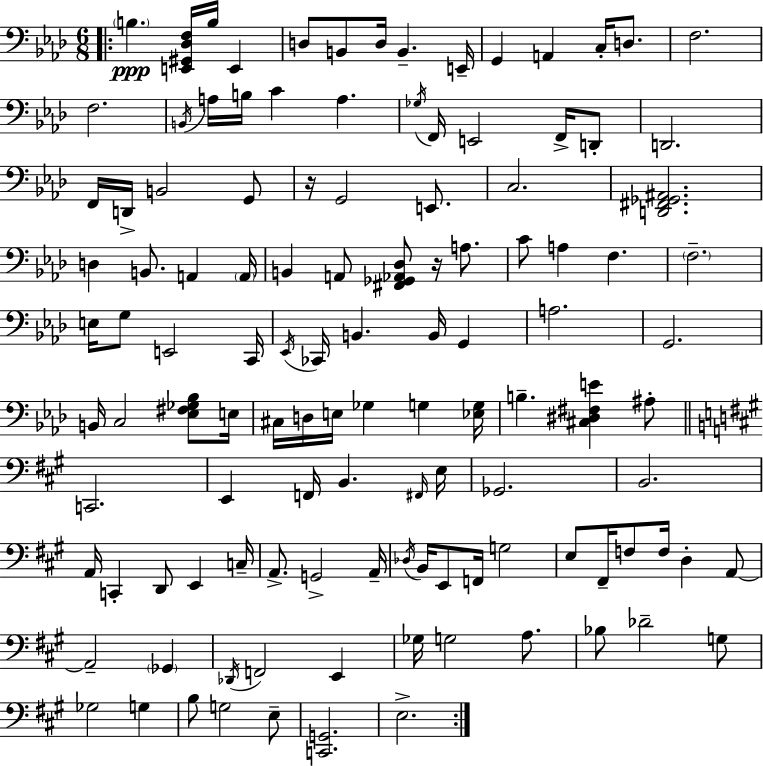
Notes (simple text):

B3/q. [E2,G#2,Db3,F3]/s B3/s E2/q D3/e B2/e D3/s B2/q. E2/s G2/q A2/q C3/s D3/e. F3/h. F3/h. {B2/s} A3/s B3/s C4/q A3/q. {Gb3/s} F2/s E2/h F2/s D2/e D2/h. F2/s D2/s B2/h G2/e R/s G2/h E2/e. C3/h. [D2,F#2,Gb2,A#2]/h. D3/q B2/e. A2/q A2/s B2/q A2/e [F#2,Gb2,Ab2,Db3]/e R/s A3/e. C4/e A3/q F3/q. F3/h. E3/s G3/e E2/h C2/s {Eb2/s} Cb2/s B2/q. B2/s G2/q A3/h. G2/h. B2/s C3/h [Eb3,F#3,Gb3,Bb3]/e E3/s C#3/s D3/s E3/s Gb3/q G3/q [Eb3,G3]/s B3/q. [C#3,D#3,F#3,E4]/q A#3/e C2/h. E2/q F2/s B2/q. {F#2/s} E3/s Gb2/h. B2/h. A2/s C2/q D2/e E2/q C3/s A2/e. G2/h A2/s {Db3/s} B2/s E2/e F2/s G3/h E3/e F#2/s F3/e F3/s D3/q A2/e A2/h Gb2/q {Db2/s} F2/h E2/q Gb3/s G3/h A3/e. Bb3/e Db4/h G3/e Gb3/h G3/q B3/e G3/h E3/e [C2,G2]/h. E3/h.